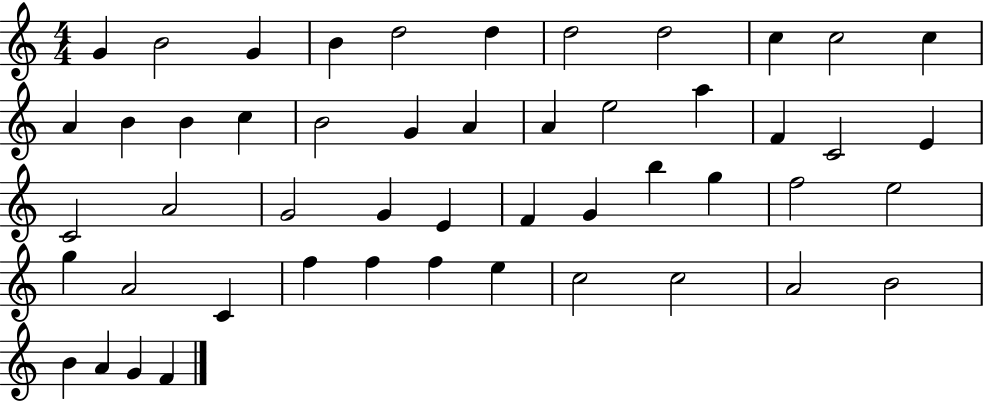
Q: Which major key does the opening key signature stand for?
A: C major